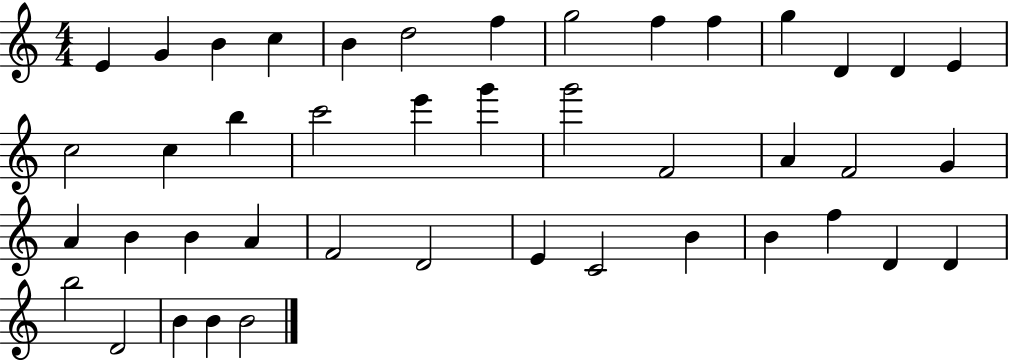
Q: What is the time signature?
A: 4/4